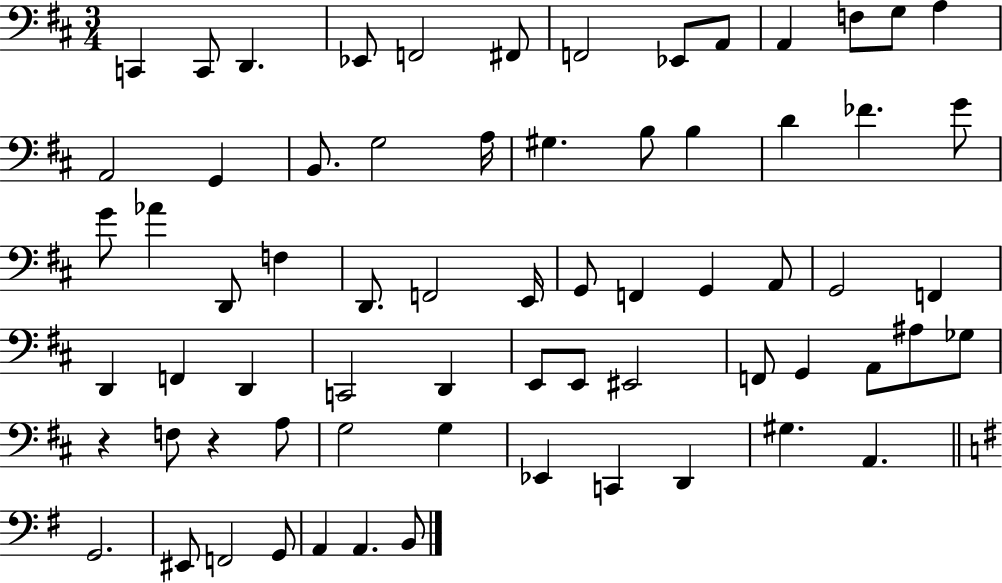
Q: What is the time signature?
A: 3/4